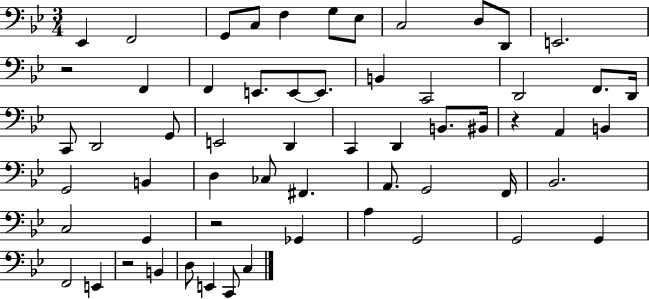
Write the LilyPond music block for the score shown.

{
  \clef bass
  \numericTimeSignature
  \time 3/4
  \key bes \major
  ees,4 f,2 | g,8 c8 f4 g8 ees8 | c2 d8 d,8 | e,2. | \break r2 f,4 | f,4 e,8. e,8~ e,8. | b,4 c,2 | d,2 f,8. d,16 | \break c,8 d,2 g,8 | e,2 d,4 | c,4 d,4 b,8. bis,16 | r4 a,4 b,4 | \break g,2 b,4 | d4 ces8 fis,4. | a,8. g,2 f,16 | bes,2. | \break c2 g,4 | r2 ges,4 | a4 g,2 | g,2 g,4 | \break f,2 e,4 | r2 b,4 | d8 e,4 c,8 c4 | \bar "|."
}